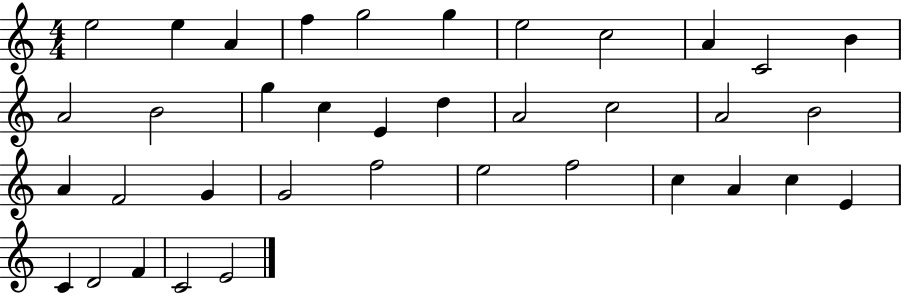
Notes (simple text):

E5/h E5/q A4/q F5/q G5/h G5/q E5/h C5/h A4/q C4/h B4/q A4/h B4/h G5/q C5/q E4/q D5/q A4/h C5/h A4/h B4/h A4/q F4/h G4/q G4/h F5/h E5/h F5/h C5/q A4/q C5/q E4/q C4/q D4/h F4/q C4/h E4/h